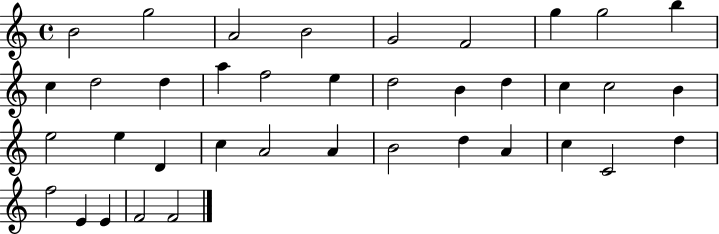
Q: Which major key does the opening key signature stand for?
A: C major